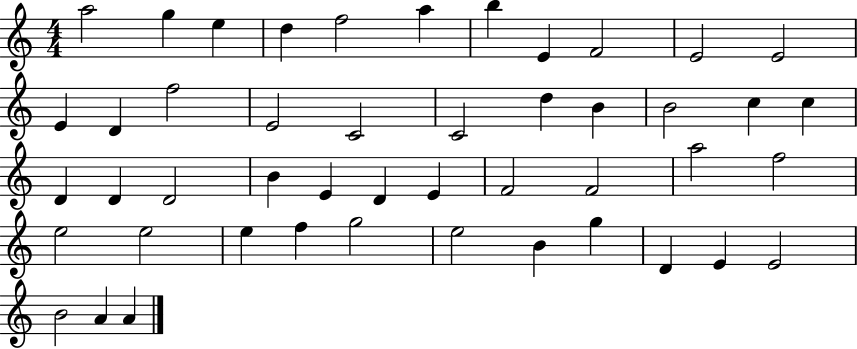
A5/h G5/q E5/q D5/q F5/h A5/q B5/q E4/q F4/h E4/h E4/h E4/q D4/q F5/h E4/h C4/h C4/h D5/q B4/q B4/h C5/q C5/q D4/q D4/q D4/h B4/q E4/q D4/q E4/q F4/h F4/h A5/h F5/h E5/h E5/h E5/q F5/q G5/h E5/h B4/q G5/q D4/q E4/q E4/h B4/h A4/q A4/q